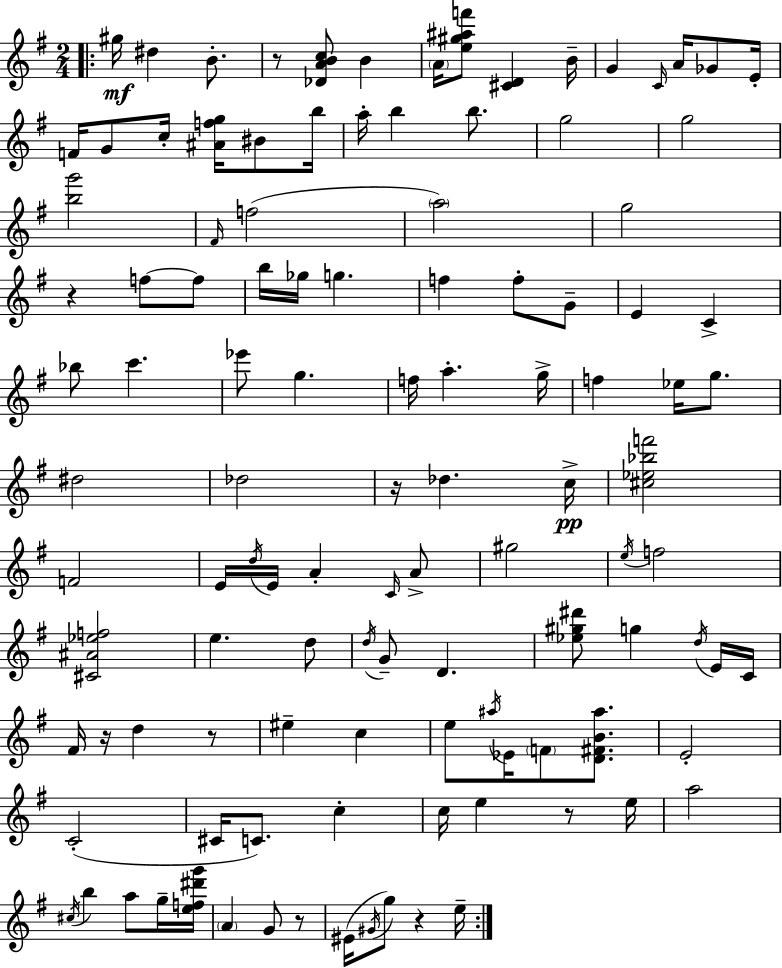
{
  \clef treble
  \numericTimeSignature
  \time 2/4
  \key g \major
  \repeat volta 2 { \bar ".|:" gis''16\mf dis''4 b'8.-. | r8 <des' a' b' c''>8 b'4 | \parenthesize a'16 <e'' gis'' ais'' f'''>8 <cis' d'>4 b'16-- | g'4 \grace { c'16 } a'16 ges'8 e'16-. | \break f'16 g'8 c''16-. <ais' f'' g''>16 bis'8 b''16 | a''16-. b''4 b''8. | g''2 | g''2 | \break <b'' g'''>2 | \grace { fis'16 }( f''2 | \parenthesize a''2) | g''2 | \break r4 f''8~ f''8 | b''16 ges''16 g''4. | f''4 f''8-. g'8-- | e'4 c'4-> | \break bes''8 c'''4. | ees'''8 g''4. | f''16 a''4.-. g''16-> | f''4 ees''16 g''8. | \break dis''2 | des''2 | r16 des''4. c''16->\pp | <cis'' ees'' bes'' f'''>2 | \break f'2 | e'16 \acciaccatura { d''16 } e'16 a'4-. \grace { c'16 } a'8-> | gis''2 | \acciaccatura { e''16 } f''2 | \break <cis' ais' ees'' f''>2 | e''4. d''8 | \acciaccatura { d''16 } g'8-- d'4. | <ees'' gis'' dis'''>8 g''4 \acciaccatura { d''16 } e'16 c'16 | \break fis'16 r16 d''4 r8 | eis''4-- c''4 | e''8 \acciaccatura { ais''16 } ees'16 \parenthesize f'8 <d' fis' b' ais''>8. | e'2-. | \break c'2-.( | cis'16 c'8.) c''4-. | c''16 e''4 r8 e''16 | a''2 | \break \acciaccatura { cis''16 } b''4 a''8 g''16-- <e'' f'' dis''' g'''>16 | \parenthesize a'4 g'8 r8 | eis'16( \acciaccatura { gis'16 } g''8) r4 e''16-- | }
}